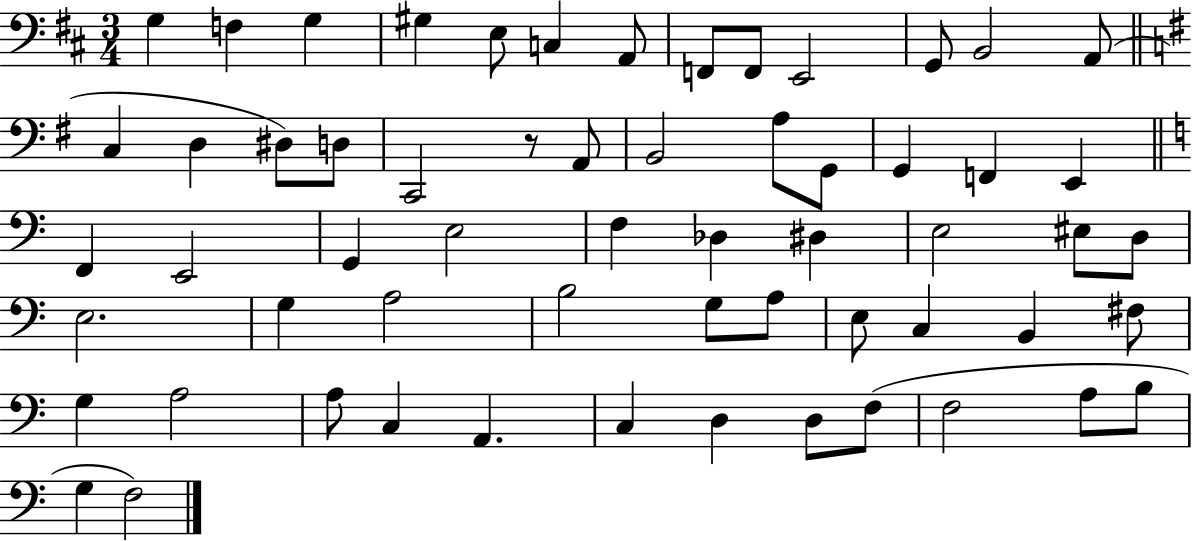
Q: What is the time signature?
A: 3/4